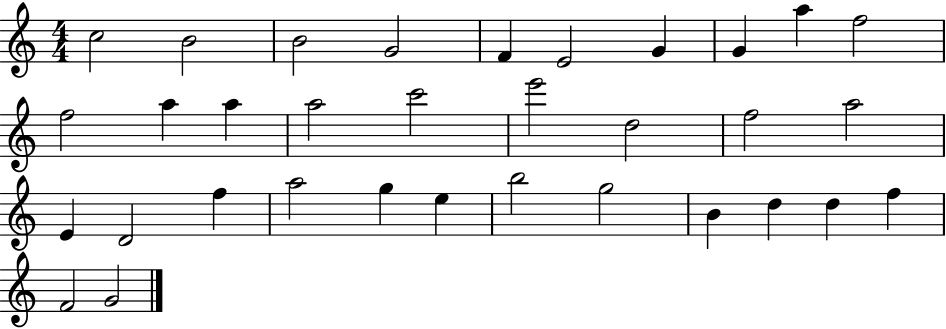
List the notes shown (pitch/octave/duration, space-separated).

C5/h B4/h B4/h G4/h F4/q E4/h G4/q G4/q A5/q F5/h F5/h A5/q A5/q A5/h C6/h E6/h D5/h F5/h A5/h E4/q D4/h F5/q A5/h G5/q E5/q B5/h G5/h B4/q D5/q D5/q F5/q F4/h G4/h